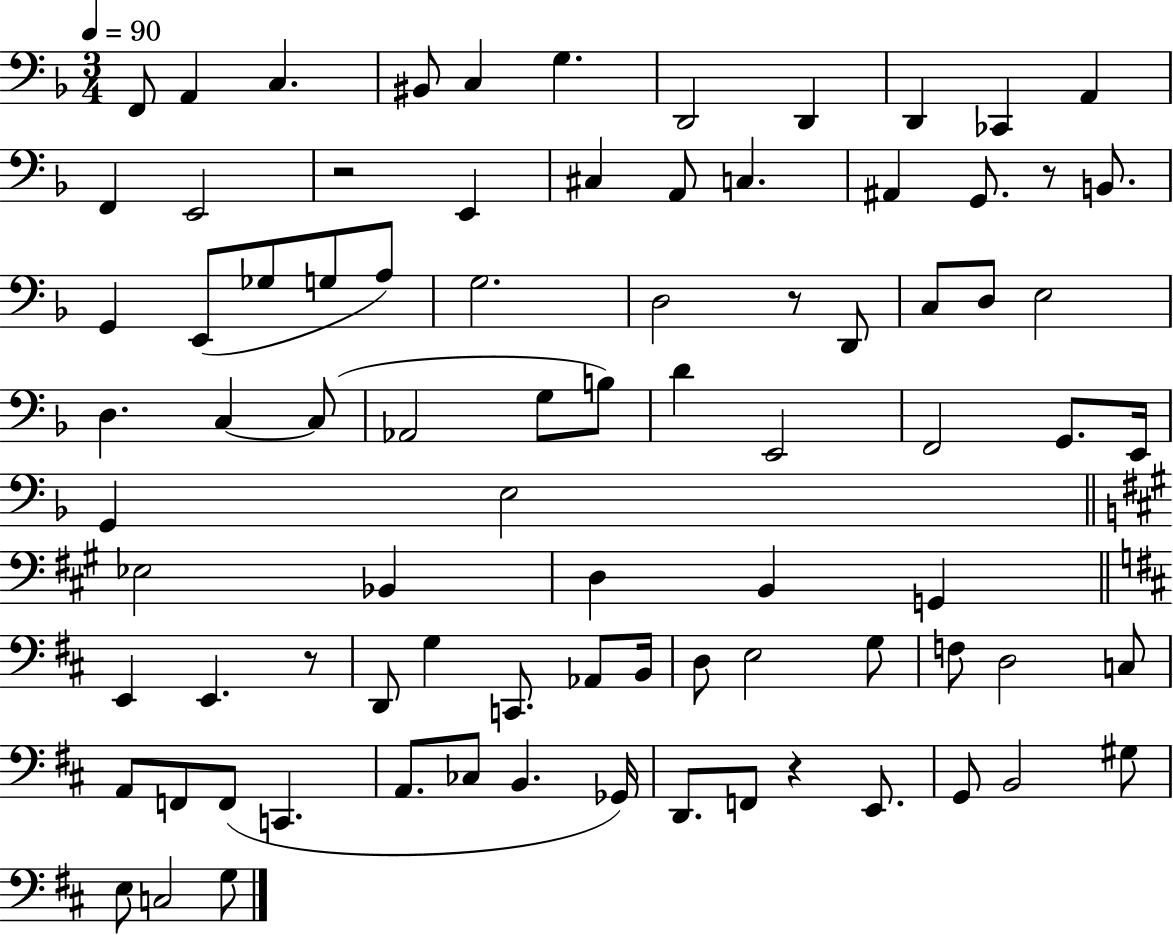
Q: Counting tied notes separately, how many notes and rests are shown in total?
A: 84